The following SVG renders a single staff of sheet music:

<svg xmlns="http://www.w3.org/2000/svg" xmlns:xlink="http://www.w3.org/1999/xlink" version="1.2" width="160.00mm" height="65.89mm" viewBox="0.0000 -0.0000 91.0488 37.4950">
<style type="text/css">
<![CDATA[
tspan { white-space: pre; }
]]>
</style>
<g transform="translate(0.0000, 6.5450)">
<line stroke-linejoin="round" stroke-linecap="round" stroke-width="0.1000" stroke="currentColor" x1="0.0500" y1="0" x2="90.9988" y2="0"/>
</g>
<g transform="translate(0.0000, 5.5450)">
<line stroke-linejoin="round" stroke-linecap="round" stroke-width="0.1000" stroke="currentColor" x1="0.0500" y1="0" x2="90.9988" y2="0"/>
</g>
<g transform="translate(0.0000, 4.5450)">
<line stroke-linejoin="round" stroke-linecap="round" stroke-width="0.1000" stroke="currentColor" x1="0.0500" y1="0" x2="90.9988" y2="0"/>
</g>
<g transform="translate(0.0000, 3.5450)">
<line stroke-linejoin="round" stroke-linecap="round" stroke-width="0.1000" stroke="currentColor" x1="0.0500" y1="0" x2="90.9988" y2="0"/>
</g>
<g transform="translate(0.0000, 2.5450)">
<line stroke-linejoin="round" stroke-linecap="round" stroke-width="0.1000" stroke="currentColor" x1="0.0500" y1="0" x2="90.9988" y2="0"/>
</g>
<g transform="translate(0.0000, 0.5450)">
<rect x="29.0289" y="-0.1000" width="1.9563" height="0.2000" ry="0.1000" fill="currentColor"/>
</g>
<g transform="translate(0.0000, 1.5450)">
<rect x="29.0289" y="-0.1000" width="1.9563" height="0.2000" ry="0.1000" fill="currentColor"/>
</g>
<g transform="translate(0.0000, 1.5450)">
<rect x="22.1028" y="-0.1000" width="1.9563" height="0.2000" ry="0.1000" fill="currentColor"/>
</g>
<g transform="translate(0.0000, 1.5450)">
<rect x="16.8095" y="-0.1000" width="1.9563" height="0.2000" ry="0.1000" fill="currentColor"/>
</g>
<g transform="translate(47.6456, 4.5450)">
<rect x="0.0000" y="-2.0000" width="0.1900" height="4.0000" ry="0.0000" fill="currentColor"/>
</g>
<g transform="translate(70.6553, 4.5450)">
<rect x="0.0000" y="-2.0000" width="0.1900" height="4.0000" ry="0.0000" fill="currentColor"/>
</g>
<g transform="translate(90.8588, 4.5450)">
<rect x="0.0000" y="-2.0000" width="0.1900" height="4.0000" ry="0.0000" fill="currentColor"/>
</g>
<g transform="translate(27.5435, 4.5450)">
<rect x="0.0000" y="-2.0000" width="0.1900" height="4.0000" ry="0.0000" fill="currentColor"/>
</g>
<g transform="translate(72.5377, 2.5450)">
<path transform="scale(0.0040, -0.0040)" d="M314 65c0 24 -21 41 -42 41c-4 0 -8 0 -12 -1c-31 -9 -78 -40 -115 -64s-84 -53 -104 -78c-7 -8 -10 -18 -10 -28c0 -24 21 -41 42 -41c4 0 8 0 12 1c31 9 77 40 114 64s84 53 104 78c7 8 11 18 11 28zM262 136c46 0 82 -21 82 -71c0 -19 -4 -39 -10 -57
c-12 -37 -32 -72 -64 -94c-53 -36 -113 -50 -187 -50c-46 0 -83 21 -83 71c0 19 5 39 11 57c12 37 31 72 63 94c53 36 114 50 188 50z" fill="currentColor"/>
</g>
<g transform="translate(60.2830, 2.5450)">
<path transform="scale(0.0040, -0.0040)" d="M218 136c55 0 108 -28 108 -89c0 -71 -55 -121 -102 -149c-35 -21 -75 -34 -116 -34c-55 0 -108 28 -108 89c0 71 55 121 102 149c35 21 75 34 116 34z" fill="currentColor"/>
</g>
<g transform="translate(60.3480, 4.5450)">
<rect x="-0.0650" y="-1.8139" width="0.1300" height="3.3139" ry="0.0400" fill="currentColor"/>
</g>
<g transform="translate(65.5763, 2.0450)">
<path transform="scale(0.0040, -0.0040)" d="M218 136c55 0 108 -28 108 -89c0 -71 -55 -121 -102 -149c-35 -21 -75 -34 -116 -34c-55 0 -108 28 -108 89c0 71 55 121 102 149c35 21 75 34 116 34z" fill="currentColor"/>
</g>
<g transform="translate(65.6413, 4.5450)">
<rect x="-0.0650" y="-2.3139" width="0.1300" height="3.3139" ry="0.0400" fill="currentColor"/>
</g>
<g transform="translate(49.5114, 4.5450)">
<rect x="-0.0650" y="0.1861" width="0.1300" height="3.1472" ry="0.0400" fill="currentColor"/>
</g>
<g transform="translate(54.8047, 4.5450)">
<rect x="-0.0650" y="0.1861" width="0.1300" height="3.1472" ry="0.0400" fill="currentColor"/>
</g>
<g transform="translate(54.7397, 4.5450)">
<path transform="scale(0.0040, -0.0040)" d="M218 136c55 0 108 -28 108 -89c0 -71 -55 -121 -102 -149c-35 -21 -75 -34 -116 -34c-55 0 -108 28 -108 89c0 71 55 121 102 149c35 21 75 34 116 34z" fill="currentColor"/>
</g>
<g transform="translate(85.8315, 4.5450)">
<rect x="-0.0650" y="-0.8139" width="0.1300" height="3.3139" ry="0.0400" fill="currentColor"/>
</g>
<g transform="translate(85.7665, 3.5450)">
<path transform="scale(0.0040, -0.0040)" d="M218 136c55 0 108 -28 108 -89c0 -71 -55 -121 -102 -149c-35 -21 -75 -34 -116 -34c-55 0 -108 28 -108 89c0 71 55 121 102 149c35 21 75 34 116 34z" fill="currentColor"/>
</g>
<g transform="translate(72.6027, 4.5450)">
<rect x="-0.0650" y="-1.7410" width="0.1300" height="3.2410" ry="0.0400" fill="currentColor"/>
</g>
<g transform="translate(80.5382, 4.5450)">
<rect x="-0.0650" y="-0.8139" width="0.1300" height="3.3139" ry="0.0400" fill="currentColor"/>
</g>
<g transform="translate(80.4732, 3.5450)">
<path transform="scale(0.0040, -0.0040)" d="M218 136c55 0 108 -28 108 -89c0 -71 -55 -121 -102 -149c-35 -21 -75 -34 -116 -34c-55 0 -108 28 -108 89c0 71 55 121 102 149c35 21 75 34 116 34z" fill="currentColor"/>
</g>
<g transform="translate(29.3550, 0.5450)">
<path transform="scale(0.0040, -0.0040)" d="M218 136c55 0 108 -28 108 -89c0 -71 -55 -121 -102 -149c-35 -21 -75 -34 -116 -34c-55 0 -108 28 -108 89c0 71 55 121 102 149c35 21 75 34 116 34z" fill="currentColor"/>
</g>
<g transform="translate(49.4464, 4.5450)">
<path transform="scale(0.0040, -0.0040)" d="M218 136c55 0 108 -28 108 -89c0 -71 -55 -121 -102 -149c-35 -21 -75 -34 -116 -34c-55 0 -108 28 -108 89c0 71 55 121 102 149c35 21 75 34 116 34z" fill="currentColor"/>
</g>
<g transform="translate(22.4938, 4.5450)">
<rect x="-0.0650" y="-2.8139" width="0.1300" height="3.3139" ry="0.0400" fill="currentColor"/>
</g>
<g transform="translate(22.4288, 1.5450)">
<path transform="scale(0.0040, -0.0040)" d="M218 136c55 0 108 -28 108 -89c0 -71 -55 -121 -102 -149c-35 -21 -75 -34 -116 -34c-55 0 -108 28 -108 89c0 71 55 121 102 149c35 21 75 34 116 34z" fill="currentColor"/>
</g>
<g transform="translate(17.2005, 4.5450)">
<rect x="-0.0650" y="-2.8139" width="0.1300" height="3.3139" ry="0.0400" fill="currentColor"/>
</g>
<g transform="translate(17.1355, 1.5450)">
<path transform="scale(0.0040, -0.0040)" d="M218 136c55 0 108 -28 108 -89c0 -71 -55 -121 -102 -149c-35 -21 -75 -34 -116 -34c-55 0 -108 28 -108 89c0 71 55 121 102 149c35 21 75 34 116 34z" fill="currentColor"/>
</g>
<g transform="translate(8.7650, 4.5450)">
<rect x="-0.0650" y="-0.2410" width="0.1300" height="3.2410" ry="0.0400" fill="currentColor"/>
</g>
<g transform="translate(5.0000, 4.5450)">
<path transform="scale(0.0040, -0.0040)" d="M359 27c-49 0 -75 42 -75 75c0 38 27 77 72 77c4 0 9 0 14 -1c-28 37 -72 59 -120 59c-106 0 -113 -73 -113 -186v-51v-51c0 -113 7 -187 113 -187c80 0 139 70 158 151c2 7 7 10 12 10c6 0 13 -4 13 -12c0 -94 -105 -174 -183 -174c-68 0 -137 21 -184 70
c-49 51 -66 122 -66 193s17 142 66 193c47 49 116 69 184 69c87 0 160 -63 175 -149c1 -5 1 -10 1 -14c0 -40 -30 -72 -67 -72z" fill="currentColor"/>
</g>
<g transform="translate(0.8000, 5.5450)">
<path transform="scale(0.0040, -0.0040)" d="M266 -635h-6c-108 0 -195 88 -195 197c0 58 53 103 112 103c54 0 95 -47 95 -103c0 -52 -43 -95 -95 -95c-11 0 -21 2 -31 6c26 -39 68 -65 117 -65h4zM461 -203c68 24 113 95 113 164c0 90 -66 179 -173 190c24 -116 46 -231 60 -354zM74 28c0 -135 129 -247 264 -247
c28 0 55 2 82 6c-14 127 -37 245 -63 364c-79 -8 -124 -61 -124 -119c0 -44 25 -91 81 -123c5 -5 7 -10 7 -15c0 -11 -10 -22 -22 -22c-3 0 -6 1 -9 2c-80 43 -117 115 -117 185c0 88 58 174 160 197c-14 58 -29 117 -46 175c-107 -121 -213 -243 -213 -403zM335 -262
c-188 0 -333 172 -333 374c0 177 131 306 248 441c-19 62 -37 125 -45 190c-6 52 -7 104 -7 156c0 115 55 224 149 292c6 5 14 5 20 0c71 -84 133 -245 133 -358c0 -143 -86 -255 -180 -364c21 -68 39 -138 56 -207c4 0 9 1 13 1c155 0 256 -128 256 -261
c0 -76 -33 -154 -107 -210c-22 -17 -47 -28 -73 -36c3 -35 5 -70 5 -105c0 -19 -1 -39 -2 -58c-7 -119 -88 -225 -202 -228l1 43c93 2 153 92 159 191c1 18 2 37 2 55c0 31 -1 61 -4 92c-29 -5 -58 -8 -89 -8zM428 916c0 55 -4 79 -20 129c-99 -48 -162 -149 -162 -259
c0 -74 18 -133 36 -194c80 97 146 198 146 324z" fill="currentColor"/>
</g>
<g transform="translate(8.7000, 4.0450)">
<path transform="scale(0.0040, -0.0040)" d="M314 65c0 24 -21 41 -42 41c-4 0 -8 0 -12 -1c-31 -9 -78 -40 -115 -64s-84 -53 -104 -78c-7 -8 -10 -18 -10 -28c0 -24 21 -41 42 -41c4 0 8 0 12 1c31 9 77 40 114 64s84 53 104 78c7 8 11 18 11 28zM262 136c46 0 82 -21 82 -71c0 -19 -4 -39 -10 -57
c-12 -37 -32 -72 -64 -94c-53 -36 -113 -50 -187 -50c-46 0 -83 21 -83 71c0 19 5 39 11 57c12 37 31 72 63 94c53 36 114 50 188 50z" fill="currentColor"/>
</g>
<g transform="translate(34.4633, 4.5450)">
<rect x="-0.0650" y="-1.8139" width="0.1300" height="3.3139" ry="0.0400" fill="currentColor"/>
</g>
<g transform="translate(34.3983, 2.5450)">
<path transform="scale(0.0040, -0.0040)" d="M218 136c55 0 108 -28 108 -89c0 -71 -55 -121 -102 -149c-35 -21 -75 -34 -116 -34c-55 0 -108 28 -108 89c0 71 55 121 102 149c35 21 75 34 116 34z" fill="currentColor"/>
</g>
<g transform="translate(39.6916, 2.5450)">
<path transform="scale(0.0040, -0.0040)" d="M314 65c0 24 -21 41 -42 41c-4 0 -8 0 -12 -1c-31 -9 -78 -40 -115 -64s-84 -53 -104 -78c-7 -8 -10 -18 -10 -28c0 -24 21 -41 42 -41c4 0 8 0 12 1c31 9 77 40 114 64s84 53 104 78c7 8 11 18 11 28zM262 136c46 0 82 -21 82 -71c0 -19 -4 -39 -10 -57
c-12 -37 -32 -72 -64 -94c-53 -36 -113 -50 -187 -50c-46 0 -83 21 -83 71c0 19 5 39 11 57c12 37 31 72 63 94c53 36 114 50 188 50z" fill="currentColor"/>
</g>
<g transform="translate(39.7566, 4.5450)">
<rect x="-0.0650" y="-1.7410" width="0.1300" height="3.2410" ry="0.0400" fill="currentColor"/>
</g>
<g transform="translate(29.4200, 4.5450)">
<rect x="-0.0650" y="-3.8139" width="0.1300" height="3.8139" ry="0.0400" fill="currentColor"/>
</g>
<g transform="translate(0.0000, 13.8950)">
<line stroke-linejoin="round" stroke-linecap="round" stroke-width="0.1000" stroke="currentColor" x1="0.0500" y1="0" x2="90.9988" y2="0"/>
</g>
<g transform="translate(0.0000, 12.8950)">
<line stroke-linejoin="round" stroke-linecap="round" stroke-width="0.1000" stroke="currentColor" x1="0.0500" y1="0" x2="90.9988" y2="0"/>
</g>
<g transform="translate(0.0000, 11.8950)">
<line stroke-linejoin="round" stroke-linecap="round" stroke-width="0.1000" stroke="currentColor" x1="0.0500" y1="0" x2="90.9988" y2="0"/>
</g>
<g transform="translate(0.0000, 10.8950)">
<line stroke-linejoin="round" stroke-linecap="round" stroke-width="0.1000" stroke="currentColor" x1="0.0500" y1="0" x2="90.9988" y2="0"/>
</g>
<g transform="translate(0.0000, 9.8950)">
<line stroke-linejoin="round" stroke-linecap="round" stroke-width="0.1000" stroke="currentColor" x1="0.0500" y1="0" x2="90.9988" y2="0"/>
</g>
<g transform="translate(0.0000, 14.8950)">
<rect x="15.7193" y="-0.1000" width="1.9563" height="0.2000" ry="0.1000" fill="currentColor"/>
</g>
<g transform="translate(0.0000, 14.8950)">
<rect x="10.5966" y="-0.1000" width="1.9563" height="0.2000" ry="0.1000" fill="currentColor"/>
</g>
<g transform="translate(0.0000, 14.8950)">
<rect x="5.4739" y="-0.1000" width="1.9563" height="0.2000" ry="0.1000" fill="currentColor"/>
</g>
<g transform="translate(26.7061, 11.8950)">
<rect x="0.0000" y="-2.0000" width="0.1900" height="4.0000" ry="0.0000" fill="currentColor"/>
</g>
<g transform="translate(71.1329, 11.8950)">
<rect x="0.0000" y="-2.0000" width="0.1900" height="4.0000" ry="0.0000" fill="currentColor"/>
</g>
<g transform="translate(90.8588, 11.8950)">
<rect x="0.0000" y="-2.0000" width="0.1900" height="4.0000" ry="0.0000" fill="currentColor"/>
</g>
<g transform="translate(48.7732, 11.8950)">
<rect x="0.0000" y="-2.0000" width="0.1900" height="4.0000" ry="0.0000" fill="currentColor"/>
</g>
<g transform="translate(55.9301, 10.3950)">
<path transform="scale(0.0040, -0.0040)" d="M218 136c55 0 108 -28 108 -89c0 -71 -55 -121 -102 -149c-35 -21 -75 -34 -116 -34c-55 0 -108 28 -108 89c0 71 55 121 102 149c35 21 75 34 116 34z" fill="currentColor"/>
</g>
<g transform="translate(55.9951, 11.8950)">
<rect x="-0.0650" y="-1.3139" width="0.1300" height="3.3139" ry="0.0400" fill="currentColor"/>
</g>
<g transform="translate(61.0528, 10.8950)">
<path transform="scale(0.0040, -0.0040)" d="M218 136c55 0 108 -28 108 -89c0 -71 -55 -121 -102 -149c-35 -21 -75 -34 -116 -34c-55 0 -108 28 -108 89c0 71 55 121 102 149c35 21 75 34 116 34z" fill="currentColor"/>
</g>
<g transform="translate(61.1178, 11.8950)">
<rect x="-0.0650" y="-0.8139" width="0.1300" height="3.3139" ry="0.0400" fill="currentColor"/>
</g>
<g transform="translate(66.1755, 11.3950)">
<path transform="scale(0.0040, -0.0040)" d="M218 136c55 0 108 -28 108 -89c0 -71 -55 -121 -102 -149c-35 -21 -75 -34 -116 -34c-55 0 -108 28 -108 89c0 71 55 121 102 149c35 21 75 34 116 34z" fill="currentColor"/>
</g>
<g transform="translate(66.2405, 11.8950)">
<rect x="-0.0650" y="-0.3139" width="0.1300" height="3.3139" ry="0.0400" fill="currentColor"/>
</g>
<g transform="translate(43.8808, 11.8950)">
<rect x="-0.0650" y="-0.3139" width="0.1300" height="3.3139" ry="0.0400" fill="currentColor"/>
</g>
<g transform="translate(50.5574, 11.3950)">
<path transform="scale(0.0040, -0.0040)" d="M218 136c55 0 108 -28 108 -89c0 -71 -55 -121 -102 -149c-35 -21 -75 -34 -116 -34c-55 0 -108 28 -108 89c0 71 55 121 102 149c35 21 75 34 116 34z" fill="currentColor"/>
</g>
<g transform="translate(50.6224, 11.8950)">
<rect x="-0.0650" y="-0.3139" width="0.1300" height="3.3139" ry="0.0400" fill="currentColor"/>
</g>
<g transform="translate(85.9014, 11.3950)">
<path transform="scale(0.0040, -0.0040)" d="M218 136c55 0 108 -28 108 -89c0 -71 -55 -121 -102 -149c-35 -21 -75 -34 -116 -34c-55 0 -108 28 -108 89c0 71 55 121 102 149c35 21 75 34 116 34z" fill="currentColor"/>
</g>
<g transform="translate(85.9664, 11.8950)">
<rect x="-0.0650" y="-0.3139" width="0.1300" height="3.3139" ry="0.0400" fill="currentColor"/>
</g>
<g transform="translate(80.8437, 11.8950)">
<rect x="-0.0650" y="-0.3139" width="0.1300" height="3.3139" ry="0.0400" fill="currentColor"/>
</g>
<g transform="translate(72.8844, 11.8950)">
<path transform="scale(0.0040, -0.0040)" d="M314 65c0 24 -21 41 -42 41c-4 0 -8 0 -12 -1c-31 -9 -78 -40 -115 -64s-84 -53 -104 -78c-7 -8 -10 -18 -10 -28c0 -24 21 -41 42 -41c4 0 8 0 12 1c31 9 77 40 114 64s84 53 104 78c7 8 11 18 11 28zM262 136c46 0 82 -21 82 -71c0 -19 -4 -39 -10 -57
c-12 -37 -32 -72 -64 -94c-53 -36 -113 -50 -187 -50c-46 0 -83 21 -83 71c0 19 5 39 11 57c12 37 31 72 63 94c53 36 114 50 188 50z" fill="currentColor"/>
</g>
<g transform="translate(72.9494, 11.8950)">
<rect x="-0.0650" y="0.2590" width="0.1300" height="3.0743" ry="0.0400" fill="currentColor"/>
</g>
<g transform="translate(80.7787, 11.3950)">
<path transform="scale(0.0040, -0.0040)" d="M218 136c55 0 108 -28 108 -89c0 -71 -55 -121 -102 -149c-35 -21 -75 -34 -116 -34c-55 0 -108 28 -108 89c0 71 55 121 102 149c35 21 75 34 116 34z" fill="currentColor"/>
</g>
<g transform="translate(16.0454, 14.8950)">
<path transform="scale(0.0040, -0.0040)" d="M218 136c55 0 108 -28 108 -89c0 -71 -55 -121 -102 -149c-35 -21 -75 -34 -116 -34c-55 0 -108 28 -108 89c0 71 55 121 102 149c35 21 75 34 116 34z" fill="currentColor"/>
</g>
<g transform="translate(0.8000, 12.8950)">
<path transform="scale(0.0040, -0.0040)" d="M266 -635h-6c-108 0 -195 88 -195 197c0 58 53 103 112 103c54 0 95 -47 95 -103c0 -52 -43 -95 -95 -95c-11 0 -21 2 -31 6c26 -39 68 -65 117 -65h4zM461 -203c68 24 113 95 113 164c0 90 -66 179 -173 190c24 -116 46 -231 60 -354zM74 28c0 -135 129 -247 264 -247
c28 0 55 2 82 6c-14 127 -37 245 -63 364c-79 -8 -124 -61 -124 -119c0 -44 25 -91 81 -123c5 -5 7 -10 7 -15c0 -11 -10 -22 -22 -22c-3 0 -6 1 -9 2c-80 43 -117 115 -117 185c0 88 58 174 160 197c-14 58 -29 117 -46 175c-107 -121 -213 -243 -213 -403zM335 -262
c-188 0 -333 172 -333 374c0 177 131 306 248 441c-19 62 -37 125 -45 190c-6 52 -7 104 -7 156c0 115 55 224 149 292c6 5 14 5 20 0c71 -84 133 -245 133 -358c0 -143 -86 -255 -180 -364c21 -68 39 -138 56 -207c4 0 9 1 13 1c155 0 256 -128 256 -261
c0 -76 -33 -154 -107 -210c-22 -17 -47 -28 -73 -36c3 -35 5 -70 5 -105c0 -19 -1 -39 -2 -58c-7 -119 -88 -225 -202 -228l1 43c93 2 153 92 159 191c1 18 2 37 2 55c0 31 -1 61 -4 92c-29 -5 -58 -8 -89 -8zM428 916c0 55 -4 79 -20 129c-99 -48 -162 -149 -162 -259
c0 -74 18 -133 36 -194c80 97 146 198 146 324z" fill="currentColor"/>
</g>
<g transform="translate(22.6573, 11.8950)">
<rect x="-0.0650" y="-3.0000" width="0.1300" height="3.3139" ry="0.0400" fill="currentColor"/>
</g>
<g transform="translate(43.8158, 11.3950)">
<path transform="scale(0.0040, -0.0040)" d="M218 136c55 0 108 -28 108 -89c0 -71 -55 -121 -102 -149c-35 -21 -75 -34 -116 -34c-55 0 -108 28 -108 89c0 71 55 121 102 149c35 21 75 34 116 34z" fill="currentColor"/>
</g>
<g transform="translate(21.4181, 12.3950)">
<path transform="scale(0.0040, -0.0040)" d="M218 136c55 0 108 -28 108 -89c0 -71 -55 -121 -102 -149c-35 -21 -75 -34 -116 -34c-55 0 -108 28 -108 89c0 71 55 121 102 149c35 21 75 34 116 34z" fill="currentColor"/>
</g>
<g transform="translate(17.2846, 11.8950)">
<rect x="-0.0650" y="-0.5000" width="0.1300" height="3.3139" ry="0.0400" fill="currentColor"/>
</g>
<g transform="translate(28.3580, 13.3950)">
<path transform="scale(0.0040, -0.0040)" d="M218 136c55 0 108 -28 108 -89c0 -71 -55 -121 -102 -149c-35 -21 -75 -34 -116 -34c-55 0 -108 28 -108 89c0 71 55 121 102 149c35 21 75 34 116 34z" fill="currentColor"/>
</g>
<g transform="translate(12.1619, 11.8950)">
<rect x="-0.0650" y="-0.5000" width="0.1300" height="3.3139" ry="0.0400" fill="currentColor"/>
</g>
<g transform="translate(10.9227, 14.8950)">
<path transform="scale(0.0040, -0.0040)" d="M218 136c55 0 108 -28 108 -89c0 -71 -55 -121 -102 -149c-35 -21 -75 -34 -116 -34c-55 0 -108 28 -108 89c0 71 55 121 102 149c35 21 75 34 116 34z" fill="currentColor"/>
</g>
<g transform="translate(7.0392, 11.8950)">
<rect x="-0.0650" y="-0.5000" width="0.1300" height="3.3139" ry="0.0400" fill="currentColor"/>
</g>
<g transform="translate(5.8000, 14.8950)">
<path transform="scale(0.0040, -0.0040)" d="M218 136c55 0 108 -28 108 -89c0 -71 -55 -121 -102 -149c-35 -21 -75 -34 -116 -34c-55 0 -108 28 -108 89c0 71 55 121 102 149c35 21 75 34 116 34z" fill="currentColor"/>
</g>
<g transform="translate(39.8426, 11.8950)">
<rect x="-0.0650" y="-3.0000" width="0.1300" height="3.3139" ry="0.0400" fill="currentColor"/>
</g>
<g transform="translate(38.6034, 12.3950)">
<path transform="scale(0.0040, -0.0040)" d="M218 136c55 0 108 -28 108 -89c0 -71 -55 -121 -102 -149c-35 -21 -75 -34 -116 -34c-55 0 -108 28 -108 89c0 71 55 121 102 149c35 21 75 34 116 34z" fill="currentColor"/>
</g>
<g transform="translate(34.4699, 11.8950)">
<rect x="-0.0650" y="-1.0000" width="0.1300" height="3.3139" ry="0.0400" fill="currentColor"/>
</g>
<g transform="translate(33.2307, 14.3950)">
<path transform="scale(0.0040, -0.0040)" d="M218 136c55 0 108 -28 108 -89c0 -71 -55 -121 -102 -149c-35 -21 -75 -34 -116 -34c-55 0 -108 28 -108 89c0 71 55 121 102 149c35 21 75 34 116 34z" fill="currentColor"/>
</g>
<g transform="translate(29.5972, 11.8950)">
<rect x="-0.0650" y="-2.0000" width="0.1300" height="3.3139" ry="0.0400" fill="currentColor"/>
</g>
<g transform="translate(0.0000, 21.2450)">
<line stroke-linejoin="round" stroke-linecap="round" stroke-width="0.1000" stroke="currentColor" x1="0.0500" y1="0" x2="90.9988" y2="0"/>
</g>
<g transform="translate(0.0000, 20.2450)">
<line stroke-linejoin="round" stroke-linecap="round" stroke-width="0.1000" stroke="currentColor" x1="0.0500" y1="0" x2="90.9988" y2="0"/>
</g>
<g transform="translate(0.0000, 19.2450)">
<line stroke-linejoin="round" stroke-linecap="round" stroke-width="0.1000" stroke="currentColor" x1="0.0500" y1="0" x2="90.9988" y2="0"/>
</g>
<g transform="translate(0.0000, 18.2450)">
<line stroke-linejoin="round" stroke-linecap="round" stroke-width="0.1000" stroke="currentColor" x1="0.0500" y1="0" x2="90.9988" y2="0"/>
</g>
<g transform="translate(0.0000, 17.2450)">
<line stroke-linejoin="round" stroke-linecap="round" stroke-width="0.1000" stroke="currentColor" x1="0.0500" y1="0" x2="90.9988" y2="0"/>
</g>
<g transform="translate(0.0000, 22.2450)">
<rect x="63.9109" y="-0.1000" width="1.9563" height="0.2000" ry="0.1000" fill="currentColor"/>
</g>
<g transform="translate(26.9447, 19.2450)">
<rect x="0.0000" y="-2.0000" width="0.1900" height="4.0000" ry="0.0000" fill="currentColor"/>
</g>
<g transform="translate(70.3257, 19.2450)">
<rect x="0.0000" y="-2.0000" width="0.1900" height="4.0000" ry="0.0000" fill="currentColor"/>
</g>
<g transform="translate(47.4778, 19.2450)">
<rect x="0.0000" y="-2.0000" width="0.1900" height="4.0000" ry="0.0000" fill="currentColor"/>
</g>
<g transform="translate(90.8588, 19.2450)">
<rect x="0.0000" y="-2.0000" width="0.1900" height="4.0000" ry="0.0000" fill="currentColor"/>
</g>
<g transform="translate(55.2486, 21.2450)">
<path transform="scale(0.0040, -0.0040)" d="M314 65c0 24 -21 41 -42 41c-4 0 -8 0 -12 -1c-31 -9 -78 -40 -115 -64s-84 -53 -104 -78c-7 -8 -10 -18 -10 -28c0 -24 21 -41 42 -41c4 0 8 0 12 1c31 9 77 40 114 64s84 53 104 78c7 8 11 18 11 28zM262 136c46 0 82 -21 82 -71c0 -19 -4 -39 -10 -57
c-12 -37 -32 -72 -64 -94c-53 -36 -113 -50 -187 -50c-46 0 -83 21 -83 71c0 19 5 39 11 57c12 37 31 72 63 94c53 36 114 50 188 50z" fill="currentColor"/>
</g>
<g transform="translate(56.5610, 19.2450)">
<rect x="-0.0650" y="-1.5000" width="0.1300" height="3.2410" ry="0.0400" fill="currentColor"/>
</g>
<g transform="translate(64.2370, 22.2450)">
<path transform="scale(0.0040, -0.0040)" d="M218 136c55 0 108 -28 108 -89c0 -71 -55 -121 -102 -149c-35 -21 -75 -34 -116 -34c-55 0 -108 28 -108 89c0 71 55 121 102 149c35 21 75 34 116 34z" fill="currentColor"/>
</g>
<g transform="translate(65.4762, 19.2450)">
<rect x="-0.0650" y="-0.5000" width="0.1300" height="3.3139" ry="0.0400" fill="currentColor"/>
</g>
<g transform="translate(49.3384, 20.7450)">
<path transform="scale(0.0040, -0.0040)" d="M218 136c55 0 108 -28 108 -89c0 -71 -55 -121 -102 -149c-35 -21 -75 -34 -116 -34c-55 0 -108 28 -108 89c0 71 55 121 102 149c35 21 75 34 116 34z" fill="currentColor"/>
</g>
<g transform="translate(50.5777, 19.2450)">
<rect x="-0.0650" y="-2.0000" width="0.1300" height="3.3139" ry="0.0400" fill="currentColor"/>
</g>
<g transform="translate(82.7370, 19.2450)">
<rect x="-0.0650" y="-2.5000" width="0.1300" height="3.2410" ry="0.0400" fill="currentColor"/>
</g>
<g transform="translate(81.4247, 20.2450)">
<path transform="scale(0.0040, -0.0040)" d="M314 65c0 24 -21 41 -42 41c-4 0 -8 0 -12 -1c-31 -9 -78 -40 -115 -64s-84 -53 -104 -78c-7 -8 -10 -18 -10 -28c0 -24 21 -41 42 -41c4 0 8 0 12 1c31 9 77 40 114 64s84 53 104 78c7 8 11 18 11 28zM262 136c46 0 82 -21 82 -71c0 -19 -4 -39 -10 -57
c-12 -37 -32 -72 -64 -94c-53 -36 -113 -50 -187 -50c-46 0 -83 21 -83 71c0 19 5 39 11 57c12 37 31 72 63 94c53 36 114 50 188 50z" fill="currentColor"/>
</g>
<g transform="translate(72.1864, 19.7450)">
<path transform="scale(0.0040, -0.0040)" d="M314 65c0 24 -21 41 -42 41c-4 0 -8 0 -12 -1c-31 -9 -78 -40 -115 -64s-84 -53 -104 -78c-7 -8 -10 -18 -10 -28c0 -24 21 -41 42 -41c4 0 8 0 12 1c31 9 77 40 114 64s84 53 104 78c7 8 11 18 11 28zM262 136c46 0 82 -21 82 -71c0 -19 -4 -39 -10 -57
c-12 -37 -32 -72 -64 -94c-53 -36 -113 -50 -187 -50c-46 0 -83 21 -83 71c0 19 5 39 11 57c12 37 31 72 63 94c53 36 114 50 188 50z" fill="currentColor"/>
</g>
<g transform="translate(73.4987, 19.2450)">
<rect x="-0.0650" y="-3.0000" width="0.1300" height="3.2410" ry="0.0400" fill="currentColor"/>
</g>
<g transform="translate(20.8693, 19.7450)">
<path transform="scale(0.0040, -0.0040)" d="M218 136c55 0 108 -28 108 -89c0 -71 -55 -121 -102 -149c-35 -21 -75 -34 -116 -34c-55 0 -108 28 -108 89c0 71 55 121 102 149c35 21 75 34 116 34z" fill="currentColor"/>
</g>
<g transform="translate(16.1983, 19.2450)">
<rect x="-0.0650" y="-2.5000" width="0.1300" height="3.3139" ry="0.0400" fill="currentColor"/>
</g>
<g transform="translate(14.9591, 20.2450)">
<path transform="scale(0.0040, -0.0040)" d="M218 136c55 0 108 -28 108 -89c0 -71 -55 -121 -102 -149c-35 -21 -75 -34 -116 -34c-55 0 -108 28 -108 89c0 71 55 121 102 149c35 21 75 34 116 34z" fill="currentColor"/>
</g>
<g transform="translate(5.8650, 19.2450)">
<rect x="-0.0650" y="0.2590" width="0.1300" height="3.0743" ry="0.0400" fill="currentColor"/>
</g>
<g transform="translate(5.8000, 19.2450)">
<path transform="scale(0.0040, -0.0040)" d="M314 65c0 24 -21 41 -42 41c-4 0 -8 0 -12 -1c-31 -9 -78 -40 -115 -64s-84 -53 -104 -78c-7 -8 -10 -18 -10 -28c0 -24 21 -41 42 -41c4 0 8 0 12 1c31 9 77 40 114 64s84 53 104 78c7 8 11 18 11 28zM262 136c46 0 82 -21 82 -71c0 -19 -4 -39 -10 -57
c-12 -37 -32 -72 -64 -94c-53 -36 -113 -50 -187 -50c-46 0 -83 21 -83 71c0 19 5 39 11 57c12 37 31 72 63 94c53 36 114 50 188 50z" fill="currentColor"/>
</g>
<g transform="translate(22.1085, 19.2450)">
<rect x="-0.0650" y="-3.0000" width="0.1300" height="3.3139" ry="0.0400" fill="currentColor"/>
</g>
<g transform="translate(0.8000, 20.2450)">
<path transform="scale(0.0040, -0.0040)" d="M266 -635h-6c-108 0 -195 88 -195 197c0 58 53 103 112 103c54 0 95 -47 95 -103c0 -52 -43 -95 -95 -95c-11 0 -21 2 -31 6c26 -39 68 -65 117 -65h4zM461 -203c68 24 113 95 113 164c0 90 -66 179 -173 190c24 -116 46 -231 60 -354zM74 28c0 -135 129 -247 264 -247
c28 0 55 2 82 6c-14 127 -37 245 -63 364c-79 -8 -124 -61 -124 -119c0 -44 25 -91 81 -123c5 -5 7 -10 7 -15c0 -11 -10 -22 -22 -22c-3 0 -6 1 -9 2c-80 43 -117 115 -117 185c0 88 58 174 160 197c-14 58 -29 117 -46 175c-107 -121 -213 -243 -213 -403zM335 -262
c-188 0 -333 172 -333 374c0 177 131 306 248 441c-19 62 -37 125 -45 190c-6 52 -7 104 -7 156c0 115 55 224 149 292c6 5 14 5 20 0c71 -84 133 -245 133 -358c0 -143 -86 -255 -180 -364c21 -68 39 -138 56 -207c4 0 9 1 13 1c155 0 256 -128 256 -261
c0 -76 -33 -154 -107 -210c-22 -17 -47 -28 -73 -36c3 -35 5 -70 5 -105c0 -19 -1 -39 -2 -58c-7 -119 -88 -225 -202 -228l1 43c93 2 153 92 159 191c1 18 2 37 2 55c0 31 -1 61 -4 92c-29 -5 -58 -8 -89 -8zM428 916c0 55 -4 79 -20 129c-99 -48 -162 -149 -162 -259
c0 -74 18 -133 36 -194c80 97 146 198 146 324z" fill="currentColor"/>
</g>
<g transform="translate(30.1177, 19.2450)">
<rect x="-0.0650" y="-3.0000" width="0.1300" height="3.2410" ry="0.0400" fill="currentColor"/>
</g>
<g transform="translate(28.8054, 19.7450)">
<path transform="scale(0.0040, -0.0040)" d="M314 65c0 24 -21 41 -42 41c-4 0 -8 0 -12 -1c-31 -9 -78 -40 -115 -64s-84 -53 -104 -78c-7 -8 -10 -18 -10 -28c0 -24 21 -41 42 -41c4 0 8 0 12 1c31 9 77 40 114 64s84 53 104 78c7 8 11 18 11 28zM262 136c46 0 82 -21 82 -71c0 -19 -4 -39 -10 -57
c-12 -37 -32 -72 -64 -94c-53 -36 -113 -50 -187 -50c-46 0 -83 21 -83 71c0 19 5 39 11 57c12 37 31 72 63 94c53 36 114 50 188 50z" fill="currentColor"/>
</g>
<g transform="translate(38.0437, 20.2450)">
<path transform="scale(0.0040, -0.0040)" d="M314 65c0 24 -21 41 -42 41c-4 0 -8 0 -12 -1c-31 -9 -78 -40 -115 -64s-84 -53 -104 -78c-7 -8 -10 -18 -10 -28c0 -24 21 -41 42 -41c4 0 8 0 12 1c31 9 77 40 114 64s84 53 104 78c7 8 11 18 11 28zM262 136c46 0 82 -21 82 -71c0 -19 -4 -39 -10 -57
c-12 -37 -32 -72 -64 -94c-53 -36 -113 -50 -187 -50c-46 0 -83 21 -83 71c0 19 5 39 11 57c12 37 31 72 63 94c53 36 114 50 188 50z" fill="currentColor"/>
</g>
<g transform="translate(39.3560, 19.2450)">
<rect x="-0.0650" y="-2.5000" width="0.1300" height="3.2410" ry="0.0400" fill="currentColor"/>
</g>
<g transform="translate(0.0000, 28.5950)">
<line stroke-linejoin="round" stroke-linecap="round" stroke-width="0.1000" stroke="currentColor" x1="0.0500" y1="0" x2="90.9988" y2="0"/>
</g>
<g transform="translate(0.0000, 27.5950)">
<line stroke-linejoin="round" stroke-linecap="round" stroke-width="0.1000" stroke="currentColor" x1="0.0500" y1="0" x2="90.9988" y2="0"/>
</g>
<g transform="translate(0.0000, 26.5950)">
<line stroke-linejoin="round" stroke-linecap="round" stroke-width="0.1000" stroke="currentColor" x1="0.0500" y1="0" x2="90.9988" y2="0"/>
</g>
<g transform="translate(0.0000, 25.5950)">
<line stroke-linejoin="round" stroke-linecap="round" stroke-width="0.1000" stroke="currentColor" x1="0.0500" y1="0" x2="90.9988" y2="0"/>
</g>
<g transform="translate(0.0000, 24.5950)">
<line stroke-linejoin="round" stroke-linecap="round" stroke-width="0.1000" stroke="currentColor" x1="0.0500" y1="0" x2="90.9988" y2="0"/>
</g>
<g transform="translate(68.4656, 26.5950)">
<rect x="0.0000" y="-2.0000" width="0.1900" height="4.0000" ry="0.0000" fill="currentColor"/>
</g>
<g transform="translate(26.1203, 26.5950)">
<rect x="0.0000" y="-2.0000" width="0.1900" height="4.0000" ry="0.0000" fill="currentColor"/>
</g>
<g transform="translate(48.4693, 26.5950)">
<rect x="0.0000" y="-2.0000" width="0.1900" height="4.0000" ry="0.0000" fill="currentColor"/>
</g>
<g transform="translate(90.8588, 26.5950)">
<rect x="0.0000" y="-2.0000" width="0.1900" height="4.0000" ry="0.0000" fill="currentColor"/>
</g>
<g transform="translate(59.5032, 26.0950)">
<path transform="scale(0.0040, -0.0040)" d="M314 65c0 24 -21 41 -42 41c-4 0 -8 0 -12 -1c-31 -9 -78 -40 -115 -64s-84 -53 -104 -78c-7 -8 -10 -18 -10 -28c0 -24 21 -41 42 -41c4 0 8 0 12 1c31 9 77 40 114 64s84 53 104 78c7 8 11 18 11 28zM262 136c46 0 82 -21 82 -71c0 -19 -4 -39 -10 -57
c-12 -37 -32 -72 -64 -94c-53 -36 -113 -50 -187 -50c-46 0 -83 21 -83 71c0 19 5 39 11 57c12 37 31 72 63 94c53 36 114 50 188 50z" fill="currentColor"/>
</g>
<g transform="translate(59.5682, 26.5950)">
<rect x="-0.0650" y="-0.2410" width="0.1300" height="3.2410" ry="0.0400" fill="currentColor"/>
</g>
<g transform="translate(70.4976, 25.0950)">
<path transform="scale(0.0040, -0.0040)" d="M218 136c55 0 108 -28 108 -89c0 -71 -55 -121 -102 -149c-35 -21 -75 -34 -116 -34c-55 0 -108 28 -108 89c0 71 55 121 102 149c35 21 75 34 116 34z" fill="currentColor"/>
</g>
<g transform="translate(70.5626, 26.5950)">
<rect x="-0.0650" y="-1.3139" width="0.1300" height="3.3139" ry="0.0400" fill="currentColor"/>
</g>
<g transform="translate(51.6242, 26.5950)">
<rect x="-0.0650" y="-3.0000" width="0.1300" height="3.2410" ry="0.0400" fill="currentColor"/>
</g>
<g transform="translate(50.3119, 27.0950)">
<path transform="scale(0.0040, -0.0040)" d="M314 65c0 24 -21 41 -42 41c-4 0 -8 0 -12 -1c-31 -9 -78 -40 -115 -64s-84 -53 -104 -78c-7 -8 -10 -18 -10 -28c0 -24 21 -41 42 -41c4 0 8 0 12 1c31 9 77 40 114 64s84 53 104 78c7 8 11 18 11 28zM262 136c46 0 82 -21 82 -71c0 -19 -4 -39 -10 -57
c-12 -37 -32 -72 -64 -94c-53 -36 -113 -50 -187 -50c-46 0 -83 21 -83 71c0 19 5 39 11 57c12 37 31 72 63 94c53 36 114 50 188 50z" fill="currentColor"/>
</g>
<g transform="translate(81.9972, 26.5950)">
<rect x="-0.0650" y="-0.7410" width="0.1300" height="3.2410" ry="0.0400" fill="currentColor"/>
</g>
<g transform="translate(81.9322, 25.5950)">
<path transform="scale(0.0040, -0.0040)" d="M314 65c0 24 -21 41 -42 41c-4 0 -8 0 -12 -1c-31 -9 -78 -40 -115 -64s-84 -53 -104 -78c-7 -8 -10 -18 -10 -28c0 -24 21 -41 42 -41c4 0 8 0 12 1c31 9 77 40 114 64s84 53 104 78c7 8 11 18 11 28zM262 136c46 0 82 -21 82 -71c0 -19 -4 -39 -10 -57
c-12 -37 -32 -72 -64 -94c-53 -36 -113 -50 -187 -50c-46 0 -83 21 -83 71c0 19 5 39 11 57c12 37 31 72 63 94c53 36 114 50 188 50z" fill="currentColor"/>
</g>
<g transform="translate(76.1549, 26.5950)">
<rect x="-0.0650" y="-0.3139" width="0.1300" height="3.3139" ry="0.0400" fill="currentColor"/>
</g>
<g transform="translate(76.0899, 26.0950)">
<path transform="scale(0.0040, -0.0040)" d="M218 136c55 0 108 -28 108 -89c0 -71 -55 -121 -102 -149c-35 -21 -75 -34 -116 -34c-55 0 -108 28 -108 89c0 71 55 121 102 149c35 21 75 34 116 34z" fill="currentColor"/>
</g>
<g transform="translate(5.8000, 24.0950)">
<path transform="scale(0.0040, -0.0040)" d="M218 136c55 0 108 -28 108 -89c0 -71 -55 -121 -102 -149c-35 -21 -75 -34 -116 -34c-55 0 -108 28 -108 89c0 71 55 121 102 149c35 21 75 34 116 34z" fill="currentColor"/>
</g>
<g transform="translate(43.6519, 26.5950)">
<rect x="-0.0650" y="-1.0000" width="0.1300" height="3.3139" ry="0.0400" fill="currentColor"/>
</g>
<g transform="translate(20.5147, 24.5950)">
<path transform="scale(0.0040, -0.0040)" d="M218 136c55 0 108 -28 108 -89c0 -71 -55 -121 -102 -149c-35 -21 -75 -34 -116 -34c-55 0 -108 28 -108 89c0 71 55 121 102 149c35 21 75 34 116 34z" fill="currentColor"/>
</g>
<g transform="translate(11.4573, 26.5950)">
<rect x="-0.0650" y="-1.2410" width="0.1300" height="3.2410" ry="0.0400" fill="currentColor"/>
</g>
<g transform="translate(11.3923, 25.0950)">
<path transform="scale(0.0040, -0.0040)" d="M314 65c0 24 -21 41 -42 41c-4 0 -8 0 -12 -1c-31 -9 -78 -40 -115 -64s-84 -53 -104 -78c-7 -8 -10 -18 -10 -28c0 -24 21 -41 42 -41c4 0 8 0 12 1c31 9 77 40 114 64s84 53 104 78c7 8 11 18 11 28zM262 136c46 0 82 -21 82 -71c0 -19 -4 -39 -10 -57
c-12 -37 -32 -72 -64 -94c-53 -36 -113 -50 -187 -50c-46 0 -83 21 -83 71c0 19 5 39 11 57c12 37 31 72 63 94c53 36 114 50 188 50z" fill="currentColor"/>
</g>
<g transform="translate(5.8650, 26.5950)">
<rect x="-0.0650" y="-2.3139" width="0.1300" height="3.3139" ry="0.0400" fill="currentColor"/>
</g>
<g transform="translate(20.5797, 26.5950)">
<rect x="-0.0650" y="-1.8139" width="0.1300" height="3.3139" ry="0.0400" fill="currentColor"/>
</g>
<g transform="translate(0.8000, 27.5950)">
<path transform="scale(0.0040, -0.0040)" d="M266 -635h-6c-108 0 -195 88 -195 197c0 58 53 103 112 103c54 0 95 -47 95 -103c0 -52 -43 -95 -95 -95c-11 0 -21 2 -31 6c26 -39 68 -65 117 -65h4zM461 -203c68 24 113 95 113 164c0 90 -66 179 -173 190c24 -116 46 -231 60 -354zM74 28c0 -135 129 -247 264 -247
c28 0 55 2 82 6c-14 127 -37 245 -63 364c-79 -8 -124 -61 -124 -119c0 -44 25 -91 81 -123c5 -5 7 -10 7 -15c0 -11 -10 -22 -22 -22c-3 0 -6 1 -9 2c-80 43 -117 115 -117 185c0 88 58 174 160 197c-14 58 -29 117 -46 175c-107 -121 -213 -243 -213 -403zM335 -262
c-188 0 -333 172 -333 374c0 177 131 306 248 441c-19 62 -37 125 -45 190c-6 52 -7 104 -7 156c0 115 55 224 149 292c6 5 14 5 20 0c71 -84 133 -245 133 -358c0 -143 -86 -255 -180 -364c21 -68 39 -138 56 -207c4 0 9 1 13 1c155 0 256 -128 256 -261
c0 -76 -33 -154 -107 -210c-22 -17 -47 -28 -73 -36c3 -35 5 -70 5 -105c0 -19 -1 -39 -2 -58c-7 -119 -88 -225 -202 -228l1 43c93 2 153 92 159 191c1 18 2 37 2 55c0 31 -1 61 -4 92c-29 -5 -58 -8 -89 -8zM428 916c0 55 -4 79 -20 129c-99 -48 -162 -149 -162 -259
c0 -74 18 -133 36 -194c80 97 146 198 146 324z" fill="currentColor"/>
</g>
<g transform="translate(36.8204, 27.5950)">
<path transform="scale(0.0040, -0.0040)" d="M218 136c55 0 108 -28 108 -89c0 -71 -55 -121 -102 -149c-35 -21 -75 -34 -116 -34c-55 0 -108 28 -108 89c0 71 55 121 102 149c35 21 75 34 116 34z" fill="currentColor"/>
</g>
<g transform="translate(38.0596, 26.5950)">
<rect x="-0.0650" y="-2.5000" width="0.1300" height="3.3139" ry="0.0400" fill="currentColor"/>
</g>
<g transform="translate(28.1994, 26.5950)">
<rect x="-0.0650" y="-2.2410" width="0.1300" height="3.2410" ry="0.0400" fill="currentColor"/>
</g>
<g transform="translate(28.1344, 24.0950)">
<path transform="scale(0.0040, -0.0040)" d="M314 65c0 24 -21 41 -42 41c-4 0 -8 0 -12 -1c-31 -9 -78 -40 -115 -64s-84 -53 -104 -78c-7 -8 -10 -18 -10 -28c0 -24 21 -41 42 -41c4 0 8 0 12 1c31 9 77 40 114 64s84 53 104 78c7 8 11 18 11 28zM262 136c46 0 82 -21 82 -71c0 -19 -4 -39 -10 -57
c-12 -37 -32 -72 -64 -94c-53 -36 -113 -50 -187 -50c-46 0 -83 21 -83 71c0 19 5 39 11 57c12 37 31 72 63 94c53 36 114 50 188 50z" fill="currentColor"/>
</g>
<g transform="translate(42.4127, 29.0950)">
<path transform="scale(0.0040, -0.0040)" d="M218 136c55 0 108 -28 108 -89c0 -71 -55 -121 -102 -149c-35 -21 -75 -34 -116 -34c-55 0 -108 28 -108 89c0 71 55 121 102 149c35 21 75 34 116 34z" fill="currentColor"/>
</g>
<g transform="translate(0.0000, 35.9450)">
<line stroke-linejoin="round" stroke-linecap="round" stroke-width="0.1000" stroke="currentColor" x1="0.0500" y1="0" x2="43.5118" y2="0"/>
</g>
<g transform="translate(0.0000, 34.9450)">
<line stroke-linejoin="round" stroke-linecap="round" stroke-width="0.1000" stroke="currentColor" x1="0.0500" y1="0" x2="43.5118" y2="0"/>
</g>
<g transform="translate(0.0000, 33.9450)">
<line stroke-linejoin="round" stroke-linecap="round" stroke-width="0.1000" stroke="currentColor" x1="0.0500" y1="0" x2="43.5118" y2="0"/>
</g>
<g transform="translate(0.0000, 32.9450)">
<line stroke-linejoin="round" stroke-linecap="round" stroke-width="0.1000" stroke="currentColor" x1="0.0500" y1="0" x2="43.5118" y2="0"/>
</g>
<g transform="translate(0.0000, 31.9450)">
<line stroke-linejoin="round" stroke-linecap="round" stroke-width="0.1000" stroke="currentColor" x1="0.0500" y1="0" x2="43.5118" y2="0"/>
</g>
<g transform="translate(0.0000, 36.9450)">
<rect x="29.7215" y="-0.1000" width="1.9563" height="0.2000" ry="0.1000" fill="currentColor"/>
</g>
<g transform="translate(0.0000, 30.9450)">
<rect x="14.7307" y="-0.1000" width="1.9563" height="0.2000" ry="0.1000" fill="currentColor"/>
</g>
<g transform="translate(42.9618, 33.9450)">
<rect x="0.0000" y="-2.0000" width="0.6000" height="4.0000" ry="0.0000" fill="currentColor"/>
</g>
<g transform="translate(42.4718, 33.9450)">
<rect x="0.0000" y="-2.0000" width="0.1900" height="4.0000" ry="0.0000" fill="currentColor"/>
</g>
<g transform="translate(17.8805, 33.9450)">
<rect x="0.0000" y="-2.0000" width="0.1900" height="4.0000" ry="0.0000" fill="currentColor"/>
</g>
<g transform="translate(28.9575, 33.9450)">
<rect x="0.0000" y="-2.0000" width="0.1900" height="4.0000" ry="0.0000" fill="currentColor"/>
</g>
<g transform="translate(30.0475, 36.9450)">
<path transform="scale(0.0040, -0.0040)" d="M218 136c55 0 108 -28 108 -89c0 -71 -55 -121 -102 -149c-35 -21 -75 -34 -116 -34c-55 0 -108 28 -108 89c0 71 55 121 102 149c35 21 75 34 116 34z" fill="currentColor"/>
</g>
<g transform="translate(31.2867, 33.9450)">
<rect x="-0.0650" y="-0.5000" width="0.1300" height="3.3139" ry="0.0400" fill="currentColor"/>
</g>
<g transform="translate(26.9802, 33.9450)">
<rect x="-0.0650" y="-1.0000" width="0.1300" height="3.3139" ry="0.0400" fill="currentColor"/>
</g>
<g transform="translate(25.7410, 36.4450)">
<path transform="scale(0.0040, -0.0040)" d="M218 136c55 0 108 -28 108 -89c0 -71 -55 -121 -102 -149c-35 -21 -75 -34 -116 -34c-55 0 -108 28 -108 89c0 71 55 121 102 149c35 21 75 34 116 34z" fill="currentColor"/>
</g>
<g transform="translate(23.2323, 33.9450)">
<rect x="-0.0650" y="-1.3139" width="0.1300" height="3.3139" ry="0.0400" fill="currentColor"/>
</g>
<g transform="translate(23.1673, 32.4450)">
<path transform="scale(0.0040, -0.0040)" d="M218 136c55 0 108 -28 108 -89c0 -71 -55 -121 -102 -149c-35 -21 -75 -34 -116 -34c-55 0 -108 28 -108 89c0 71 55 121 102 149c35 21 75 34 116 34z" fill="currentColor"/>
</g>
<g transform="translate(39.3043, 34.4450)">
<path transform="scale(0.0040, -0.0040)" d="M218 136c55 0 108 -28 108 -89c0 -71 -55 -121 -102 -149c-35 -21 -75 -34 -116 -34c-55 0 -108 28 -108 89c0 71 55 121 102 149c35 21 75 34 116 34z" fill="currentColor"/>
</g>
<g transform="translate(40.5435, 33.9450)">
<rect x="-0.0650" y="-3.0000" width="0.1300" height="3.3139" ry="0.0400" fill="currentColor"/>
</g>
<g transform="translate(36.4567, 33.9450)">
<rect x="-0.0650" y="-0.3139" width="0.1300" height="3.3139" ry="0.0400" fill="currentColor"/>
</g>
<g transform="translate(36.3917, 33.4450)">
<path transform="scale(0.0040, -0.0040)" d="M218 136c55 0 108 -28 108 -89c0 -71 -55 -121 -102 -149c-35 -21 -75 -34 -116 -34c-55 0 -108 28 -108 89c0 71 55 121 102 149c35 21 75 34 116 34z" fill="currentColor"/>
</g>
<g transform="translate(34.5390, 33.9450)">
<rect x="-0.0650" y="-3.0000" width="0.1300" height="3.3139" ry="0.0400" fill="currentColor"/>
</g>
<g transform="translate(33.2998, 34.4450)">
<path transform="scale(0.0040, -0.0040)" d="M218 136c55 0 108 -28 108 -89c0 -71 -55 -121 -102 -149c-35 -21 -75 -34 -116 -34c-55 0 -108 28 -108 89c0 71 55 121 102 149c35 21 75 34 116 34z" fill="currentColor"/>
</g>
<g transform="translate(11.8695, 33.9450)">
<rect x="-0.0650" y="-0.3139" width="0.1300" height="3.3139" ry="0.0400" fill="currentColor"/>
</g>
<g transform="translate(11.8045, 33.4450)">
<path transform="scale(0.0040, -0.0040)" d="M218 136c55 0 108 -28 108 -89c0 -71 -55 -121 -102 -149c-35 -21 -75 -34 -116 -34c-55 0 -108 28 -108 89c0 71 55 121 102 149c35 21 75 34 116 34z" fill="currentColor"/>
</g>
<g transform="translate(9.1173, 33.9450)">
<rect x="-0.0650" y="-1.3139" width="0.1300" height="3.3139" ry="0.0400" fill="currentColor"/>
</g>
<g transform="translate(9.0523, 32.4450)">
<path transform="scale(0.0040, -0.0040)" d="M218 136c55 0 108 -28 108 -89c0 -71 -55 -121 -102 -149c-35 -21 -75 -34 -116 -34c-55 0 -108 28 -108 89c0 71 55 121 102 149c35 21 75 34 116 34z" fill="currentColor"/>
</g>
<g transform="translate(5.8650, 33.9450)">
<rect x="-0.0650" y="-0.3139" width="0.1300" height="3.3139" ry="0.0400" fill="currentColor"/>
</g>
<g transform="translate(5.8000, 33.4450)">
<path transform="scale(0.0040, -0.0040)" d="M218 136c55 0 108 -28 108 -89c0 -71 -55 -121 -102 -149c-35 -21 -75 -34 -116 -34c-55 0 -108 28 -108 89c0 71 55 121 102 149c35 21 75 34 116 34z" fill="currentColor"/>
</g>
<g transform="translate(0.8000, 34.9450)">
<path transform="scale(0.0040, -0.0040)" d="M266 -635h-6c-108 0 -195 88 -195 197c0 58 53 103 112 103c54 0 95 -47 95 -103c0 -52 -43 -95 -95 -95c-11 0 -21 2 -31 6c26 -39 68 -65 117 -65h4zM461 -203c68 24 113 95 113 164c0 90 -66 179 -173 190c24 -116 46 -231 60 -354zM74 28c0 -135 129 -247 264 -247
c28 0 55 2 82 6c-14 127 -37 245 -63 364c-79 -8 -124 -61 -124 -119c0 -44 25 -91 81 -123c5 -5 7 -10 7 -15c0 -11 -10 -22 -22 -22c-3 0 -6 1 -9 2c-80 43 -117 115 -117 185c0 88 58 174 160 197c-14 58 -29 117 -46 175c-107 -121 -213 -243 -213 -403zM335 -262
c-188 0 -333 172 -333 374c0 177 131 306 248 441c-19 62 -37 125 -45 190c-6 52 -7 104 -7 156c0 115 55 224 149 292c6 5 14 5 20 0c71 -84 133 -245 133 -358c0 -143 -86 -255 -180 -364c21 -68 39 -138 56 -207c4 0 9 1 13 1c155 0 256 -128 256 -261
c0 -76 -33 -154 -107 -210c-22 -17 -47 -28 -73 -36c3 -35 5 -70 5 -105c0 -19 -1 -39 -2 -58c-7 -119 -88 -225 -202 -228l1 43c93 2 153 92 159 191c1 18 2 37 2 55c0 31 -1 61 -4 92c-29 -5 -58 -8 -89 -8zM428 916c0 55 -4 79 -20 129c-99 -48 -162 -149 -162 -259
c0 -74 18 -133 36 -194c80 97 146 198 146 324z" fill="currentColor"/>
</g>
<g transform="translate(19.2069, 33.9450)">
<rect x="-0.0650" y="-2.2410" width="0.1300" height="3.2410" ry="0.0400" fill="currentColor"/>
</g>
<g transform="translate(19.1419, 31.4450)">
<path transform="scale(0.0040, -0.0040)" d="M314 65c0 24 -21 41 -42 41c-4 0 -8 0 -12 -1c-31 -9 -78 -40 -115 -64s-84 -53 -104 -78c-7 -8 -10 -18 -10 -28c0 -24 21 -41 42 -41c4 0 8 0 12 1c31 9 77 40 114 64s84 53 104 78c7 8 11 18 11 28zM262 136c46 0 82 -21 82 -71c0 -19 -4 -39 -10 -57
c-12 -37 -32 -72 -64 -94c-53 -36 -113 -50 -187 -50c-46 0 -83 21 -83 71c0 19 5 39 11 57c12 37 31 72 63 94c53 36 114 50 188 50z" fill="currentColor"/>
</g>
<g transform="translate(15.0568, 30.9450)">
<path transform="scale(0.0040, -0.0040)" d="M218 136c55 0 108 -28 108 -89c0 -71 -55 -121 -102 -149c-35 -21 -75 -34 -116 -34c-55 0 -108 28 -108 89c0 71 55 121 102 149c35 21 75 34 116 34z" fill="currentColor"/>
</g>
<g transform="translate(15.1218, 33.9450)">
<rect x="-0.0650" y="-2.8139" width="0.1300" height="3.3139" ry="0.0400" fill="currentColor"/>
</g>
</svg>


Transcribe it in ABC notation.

X:1
T:
M:C
L:1/8
K:C
c4 a2 a2 | c'2 f2 f4 | B2 B2 f2 g2 | f4 d2 d2 |
C2 C2 C2 A2 | F2 D2 A2 c2 | c2 e2 d2 c2 | B4 c2 c2 |
B4 G2 A2 | A4 G4 | F2 E4 C2 | A4 G4 |
g2 e4 f2 | g4 G2 D2 | A4 c4 | e2 c2 d4 |
c2 e2 c2 a2 | g4 e2 D2 | C2 A2 c2 A2 |]